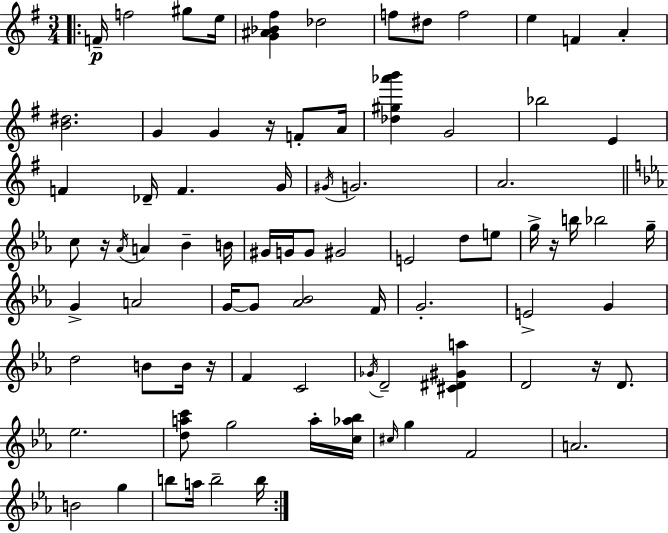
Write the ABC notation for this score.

X:1
T:
M:3/4
L:1/8
K:Em
|: !p!!tenuto!=F/2 =f4 ^g e/2 | [G^A_Bf]2 _d4 | =f ^d =f4 | e2 =F2 .A2 |
[B^d]6 | G2 G2 z/2 .=F A/2 | [_d^g_a'b']2 =G4 | _b4 E2 |
=F2 !tenuto!_D/2 =F3 G/2 | {/^G/2} =G6 | A6 ||
K:Eb
c z/2 {/A/2} =A2 !tenuto!B2 =B/2 | ^G/2 =G/2 =G ^G4 | =E4 d =e | !accent!g/2 z/2 =b/2 _b4 !tenuto!g/2 |
!accent!G2 =A4 | G/2- G [AB]4 F/2 | .G6 | !accent!=E4 G2 |
d4 =B =B/2 z/2 | F2 C4 | {/_G/2} !tenuto!D4 [^C^D^G=a]2 | D4 z/2 D3/2 |
e6 | [d=ac'] g4 .=a/2 [c_ab]/2 | {^c/2} g2 F4 | =A6 |
=B4 g2 | =b =a/2 !tenuto!=b4 =b/2 :|